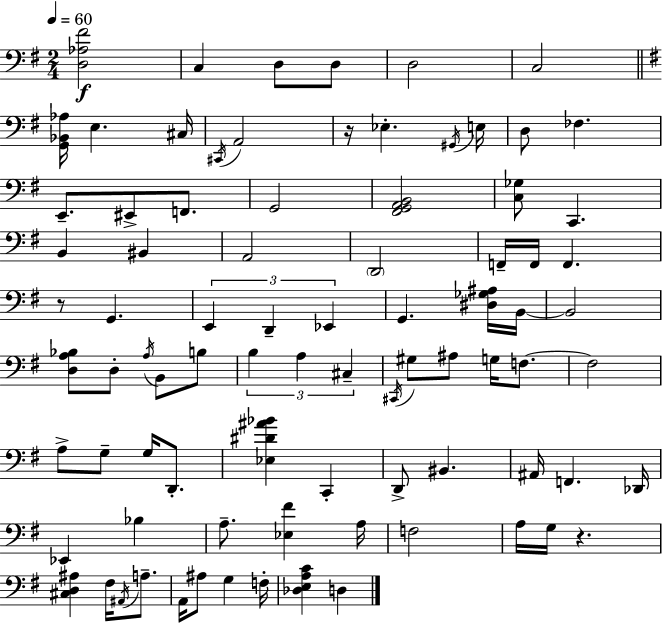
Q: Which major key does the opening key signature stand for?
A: G major